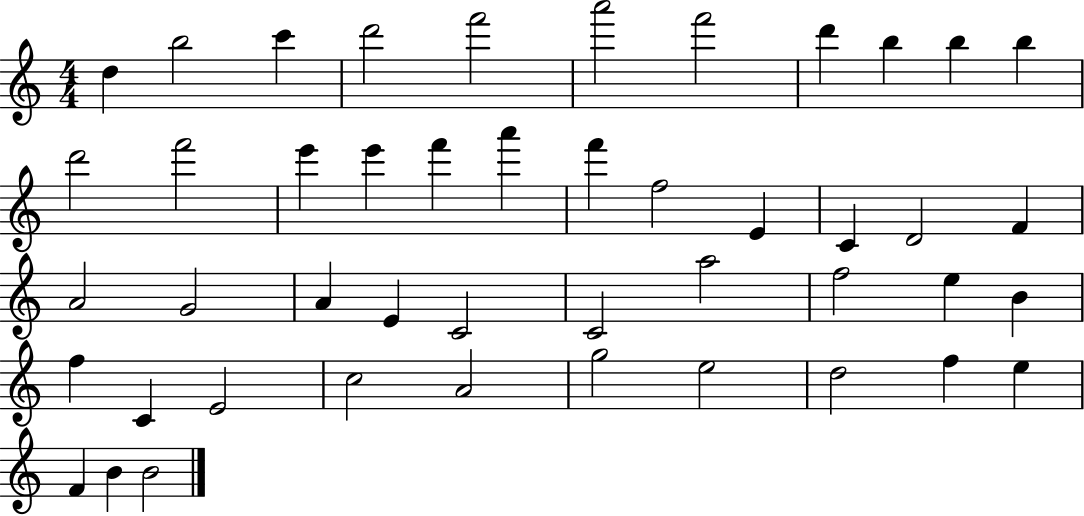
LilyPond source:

{
  \clef treble
  \numericTimeSignature
  \time 4/4
  \key c \major
  d''4 b''2 c'''4 | d'''2 f'''2 | a'''2 f'''2 | d'''4 b''4 b''4 b''4 | \break d'''2 f'''2 | e'''4 e'''4 f'''4 a'''4 | f'''4 f''2 e'4 | c'4 d'2 f'4 | \break a'2 g'2 | a'4 e'4 c'2 | c'2 a''2 | f''2 e''4 b'4 | \break f''4 c'4 e'2 | c''2 a'2 | g''2 e''2 | d''2 f''4 e''4 | \break f'4 b'4 b'2 | \bar "|."
}